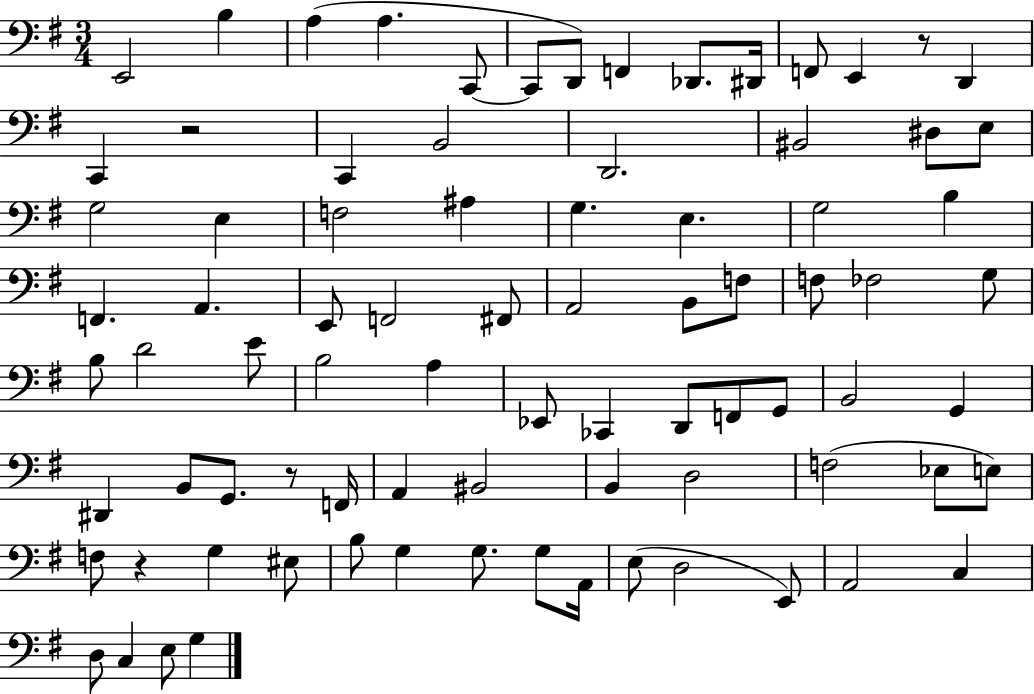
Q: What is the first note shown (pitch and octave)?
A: E2